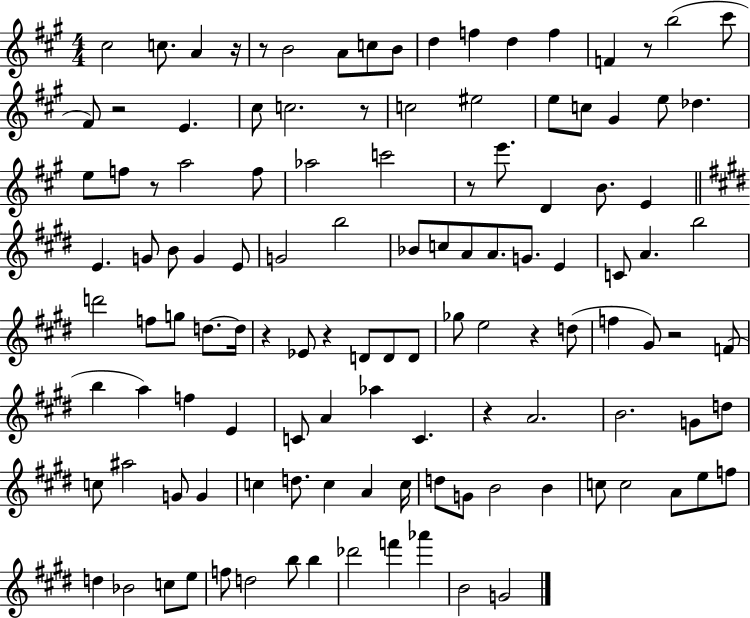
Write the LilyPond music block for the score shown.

{
  \clef treble
  \numericTimeSignature
  \time 4/4
  \key a \major
  cis''2 c''8. a'4 r16 | r8 b'2 a'8 c''8 b'8 | d''4 f''4 d''4 f''4 | f'4 r8 b''2( cis'''8 | \break fis'8) r2 e'4. | cis''8 c''2. r8 | c''2 eis''2 | e''8 c''8 gis'4 e''8 des''4. | \break e''8 f''8 r8 a''2 f''8 | aes''2 c'''2 | r8 e'''8. d'4 b'8. e'4 | \bar "||" \break \key e \major e'4. g'8 b'8 g'4 e'8 | g'2 b''2 | bes'8 c''8 a'8 a'8. g'8. e'4 | c'8 a'4. b''2 | \break d'''2 f''8 g''8 d''8.~ d''16 | r4 ees'8 r4 d'8 d'8 d'8 | ges''8 e''2 r4 d''8( | f''4 gis'8) r2 f'8( | \break b''4 a''4) f''4 e'4 | c'8 a'4 aes''4 c'4. | r4 a'2. | b'2. g'8 d''8 | \break c''8 ais''2 g'8 g'4 | c''4 d''8. c''4 a'4 c''16 | d''8 g'8 b'2 b'4 | c''8 c''2 a'8 e''8 f''8 | \break d''4 bes'2 c''8 e''8 | f''8 d''2 b''8 b''4 | des'''2 f'''4 aes'''4 | b'2 g'2 | \break \bar "|."
}